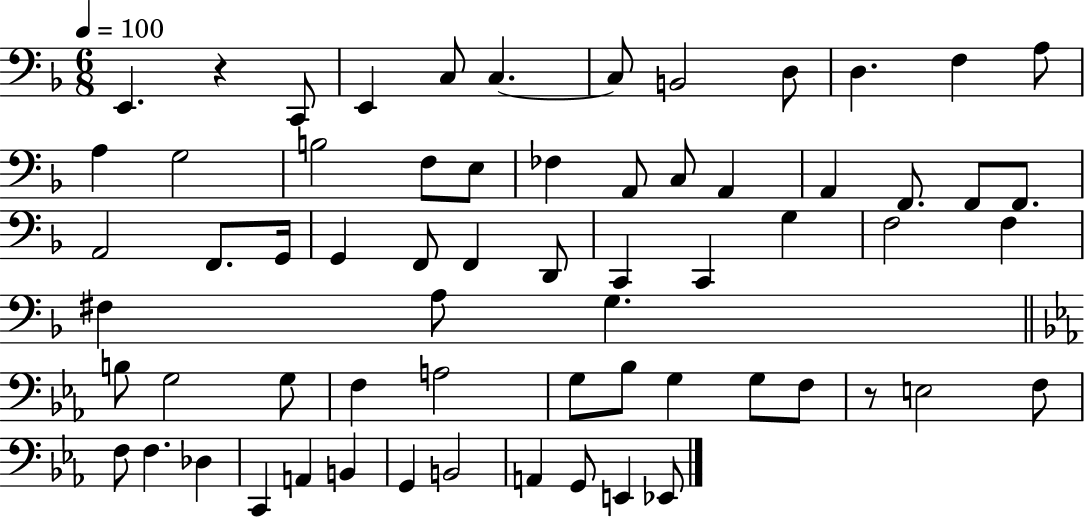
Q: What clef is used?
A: bass